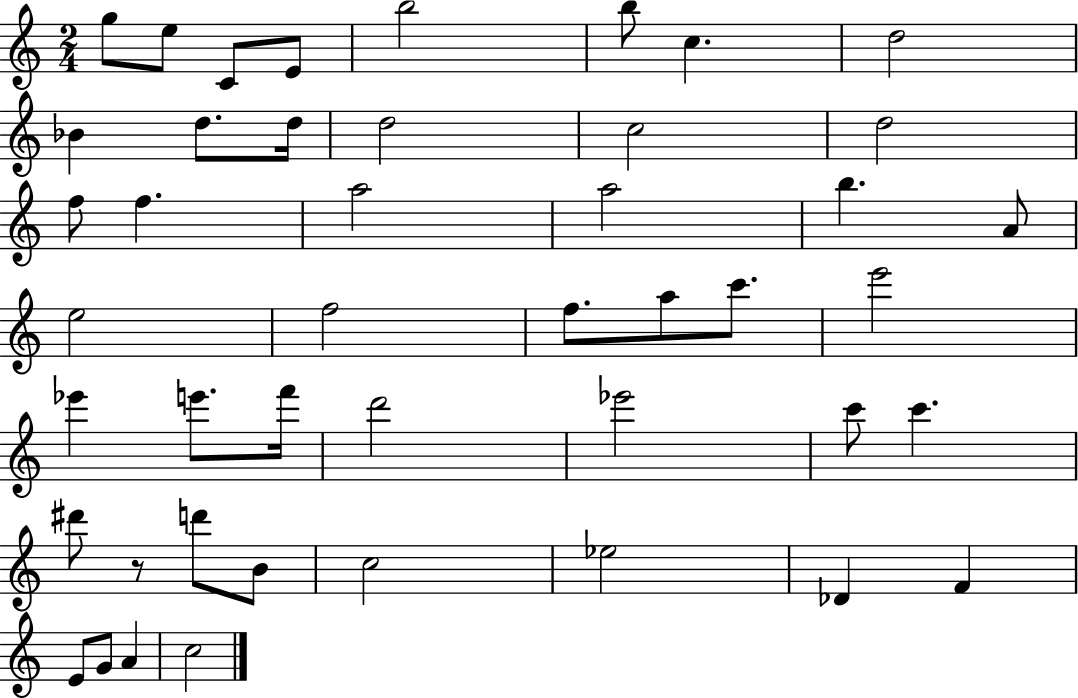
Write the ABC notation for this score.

X:1
T:
M:2/4
L:1/8
K:C
g e C E | b4 | b c3 | d4 |
_B2 d3/2 d/2 | d4 | c4 | d4 |
f f3 | a4 | a4 | b3 A |
e4 | f4 | f3/2 a c'3/2 | e'4 |
_e'2 =e'3/2 f'/2 | d'4 | _e'4 | c' c'3 |
^d' z =d' B | c4 | _e4 | _D2 F2 |
E G A2 | c4 |]